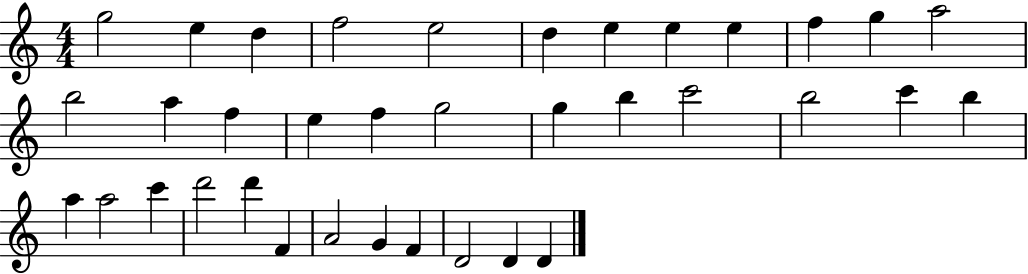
X:1
T:
M:4/4
L:1/8
K:C
g4 e2 d2 | f4 e4 | d2 e2 e2 e2 | f2 g2 a4 |
b4 a2 f2 | e2 f2 g4 | g2 b2 c'4 | b4 c'2 b2 |
a2 a4 c'2 | d'4 d'2 F2 | A4 G2 F2 | D4 D2 D2 |]